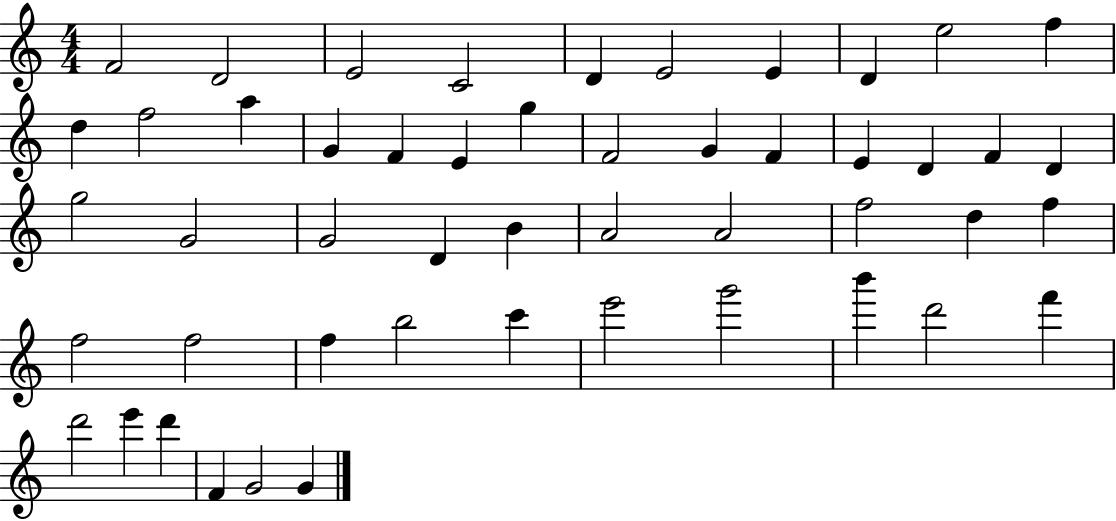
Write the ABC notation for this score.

X:1
T:
M:4/4
L:1/8
K:C
F4 D4 | E4 C4 | D2 E4 E2 | D2 e4 f2 |
d2 f4 a2 | G2 F2 E2 g2 | F4 G2 F2 | E2 D2 F2 D2 |
g4 G4 | G4 D2 B2 | A4 A4 | f4 d2 f2 |
f4 f4 | f2 b4 c'2 | e'4 g'4 | b'2 d'4 f'2 |
d'4 e'2 d'2 | F2 G4 G2 |]